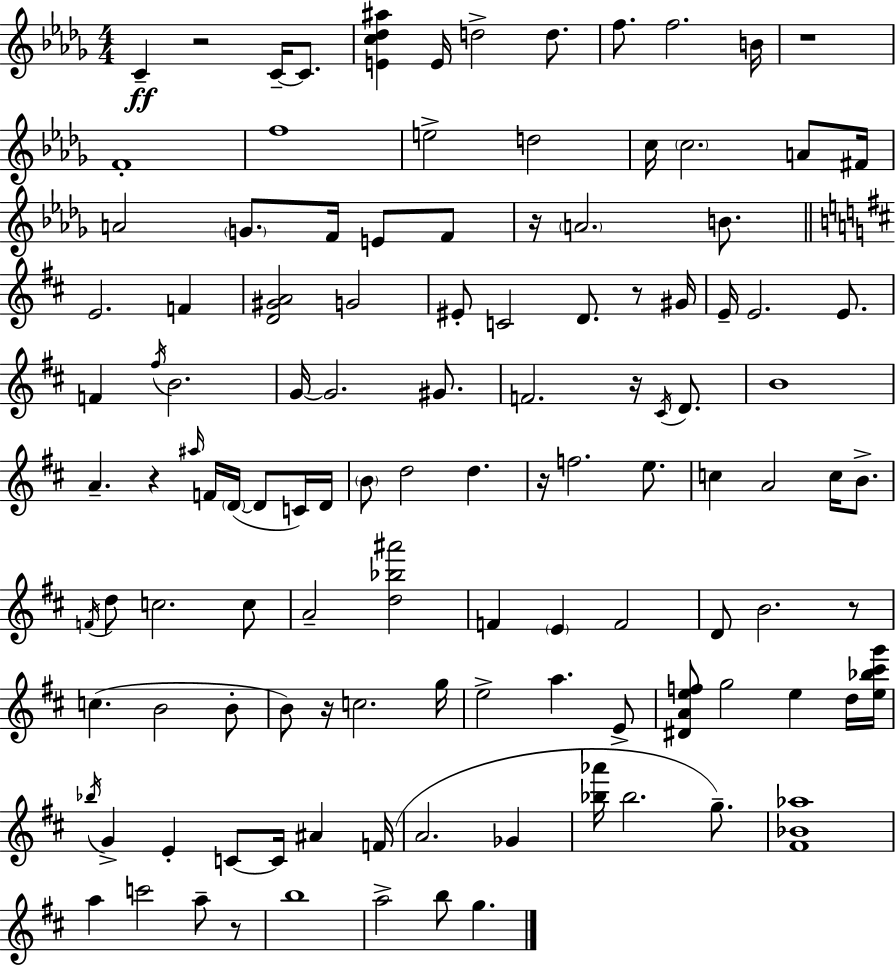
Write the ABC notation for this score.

X:1
T:
M:4/4
L:1/8
K:Bbm
!ff!!tenuto!C2 z4 !tenuto!C/2- C3/2 | [=Ecd^a]2 =E/2 !accent!=d4 =d3/2 | f3/2 f6 =B/2 | z8 |
.F8 | f8 | !accent!=e4 =d4 | c/2 c6 =A ^F/2 |
=A4 =G3/2 F/2 =E F | z/2 =A6 =B3/2 ||
K:D
E6 =F2 | [D^GA]4 =G4 | .^E =C4 D3/2 z ^G/2 | !tenuto!E/2 E6 E3/2 |
=F2 {/^f/2} B6 | G/2- G6 ^G3/2 | =F6 z/2 {/C/2} D3/2 | B8 |
!tenuto!A3 z2 {^a/2} =F/2 (D/2- D =C/2) D/2 | B d4 d3 | z/2 =f6 e3/2 | =c2 A4 =c/2 !accent!B3/2 |
{/=F/2} d =c6 =c | !tenuto!A4 [d_b^a']4 | =F2 E2 =F4 | D B6 z |
(=c3 B4 .B | B) z/2 =c6 g/2 | !accent!e4 a3 !accent!E | [^DAe=f] g4 e2 =d/2 [e_bc'g']/2 |
{/_b/2} !accent!G2 .E2 =C- =C/2 ^A2 (=F/2 | A6 _G2 | [_b_a']/2 _b6 !tenuto!g3/2) | [F_B_a]8 |
a2 =c'4 !tenuto!a z | b8 | !accent!a4 b g3 |]